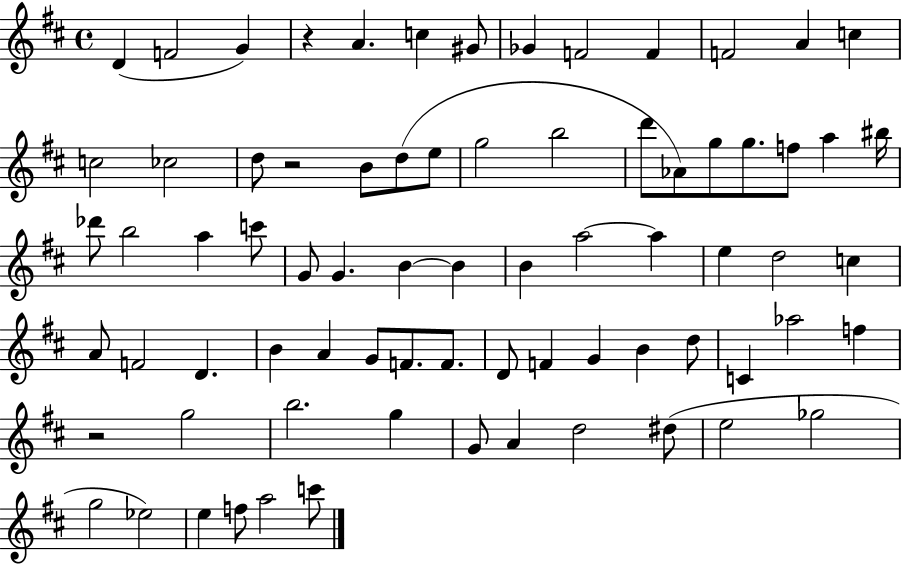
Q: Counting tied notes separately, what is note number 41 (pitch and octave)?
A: C5